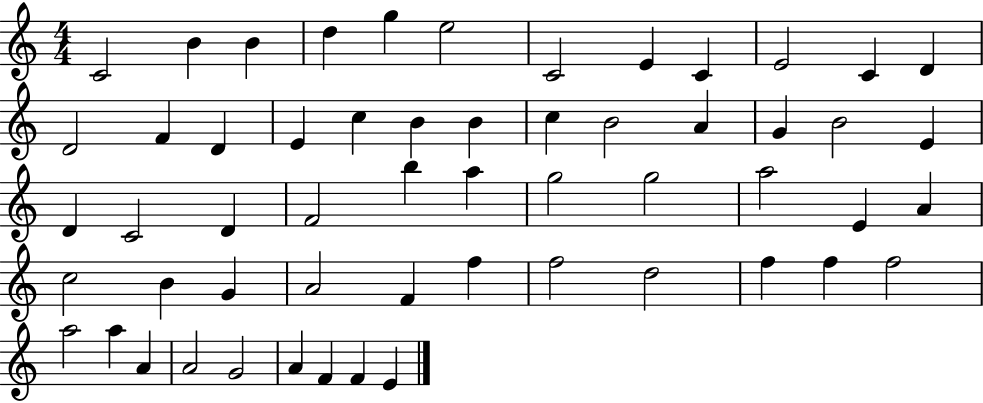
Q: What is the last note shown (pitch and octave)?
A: E4